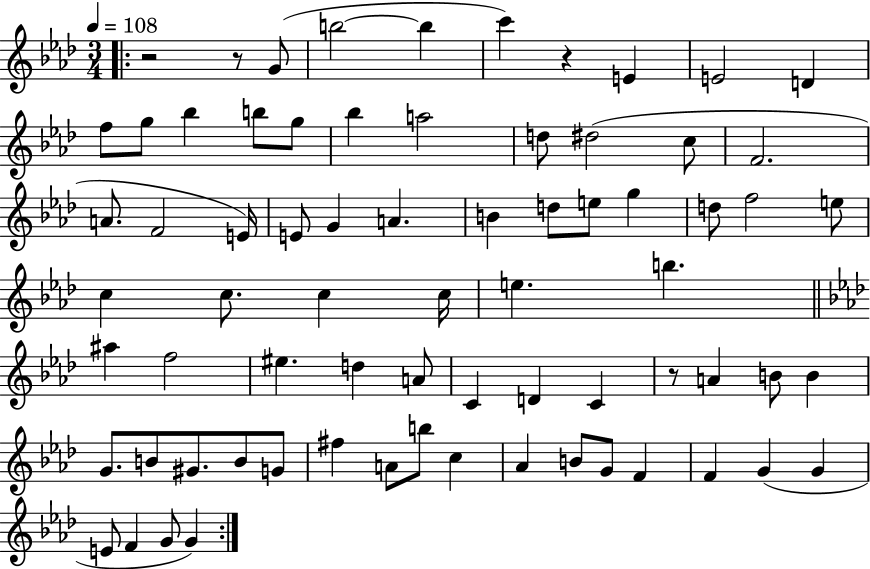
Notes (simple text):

R/h R/e G4/e B5/h B5/q C6/q R/q E4/q E4/h D4/q F5/e G5/e Bb5/q B5/e G5/e Bb5/q A5/h D5/e D#5/h C5/e F4/h. A4/e. F4/h E4/s E4/e G4/q A4/q. B4/q D5/e E5/e G5/q D5/e F5/h E5/e C5/q C5/e. C5/q C5/s E5/q. B5/q. A#5/q F5/h E#5/q. D5/q A4/e C4/q D4/q C4/q R/e A4/q B4/e B4/q G4/e. B4/e G#4/e. B4/e G4/e F#5/q A4/e B5/e C5/q Ab4/q B4/e G4/e F4/q F4/q G4/q G4/q E4/e F4/q G4/e G4/q